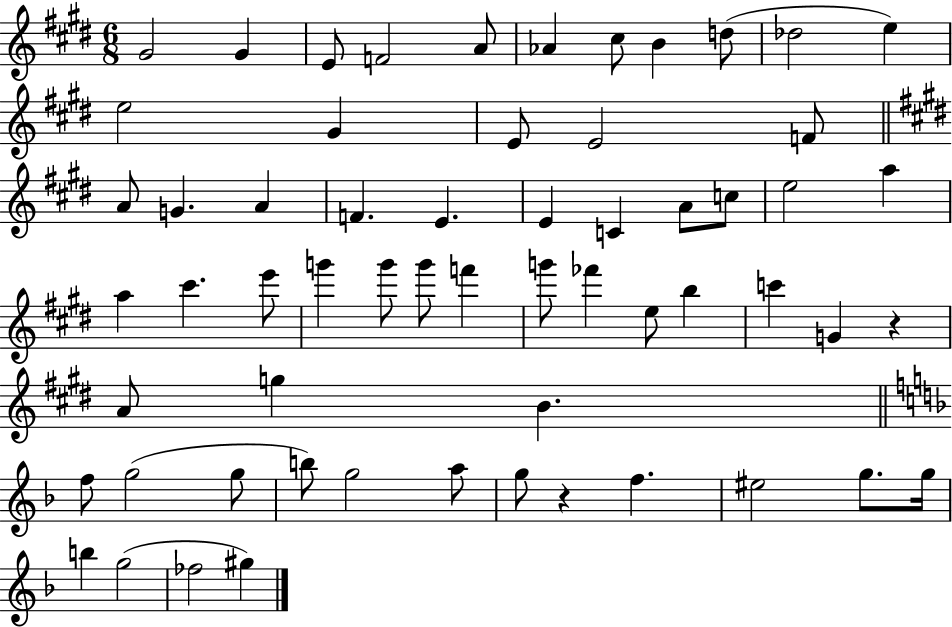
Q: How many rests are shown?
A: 2